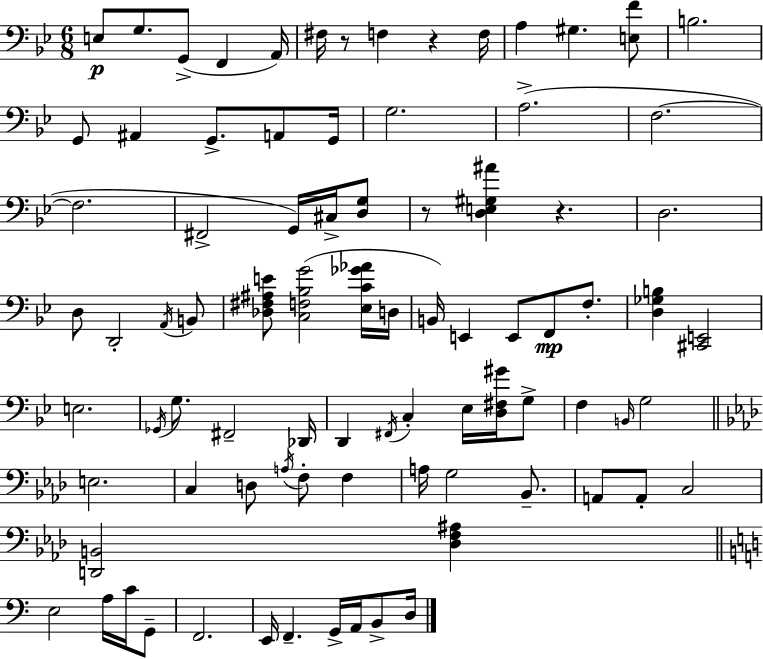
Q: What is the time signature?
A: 6/8